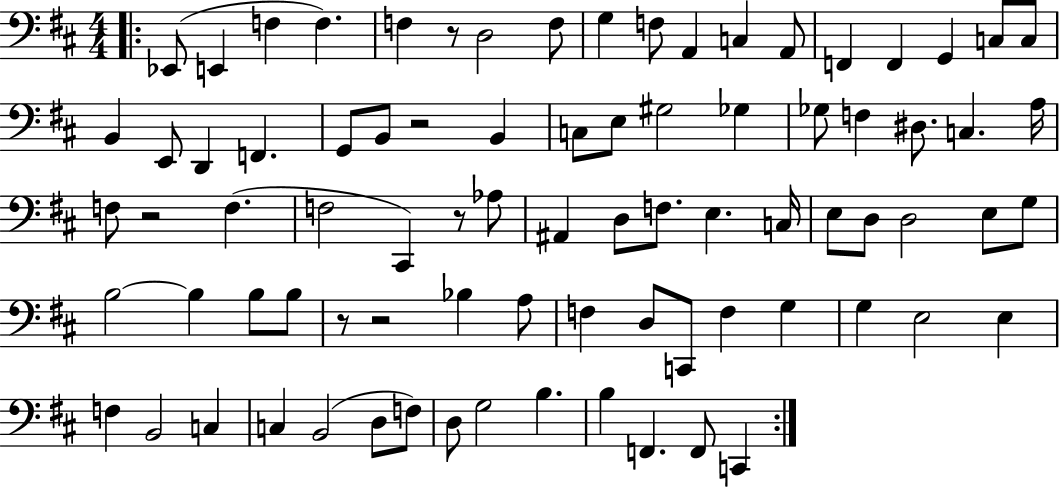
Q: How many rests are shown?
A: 6